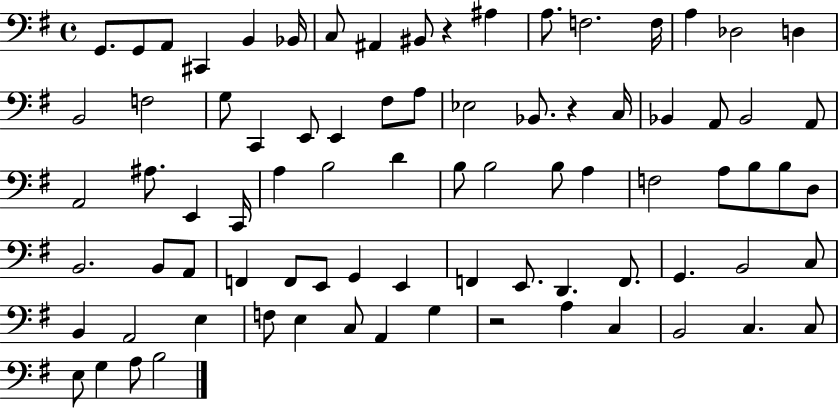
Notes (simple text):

G2/e. G2/e A2/e C#2/q B2/q Bb2/s C3/e A#2/q B#2/e R/q A#3/q A3/e. F3/h. F3/s A3/q Db3/h D3/q B2/h F3/h G3/e C2/q E2/e E2/q F#3/e A3/e Eb3/h Bb2/e. R/q C3/s Bb2/q A2/e Bb2/h A2/e A2/h A#3/e. E2/q C2/s A3/q B3/h D4/q B3/e B3/h B3/e A3/q F3/h A3/e B3/e B3/e D3/e B2/h. B2/e A2/e F2/q F2/e E2/e G2/q E2/q F2/q E2/e. D2/q. F2/e. G2/q. B2/h C3/e B2/q A2/h E3/q F3/e E3/q C3/e A2/q G3/q R/h A3/q C3/q B2/h C3/q. C3/e E3/e G3/q A3/e B3/h